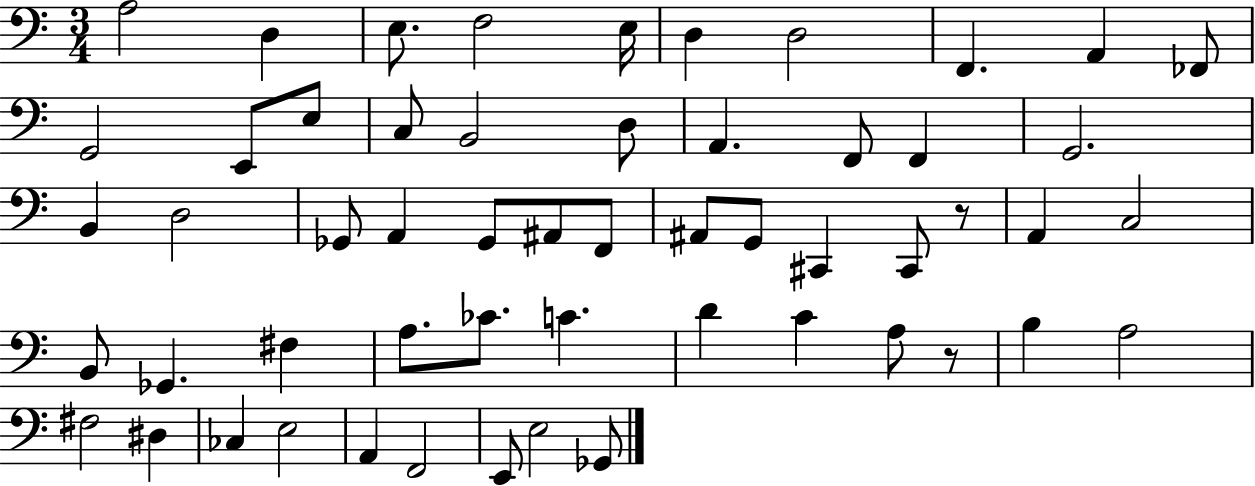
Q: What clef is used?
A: bass